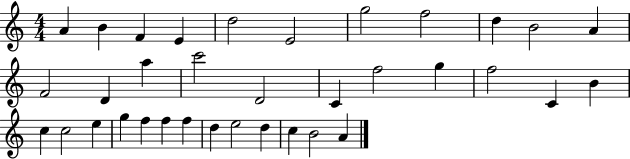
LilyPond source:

{
  \clef treble
  \numericTimeSignature
  \time 4/4
  \key c \major
  a'4 b'4 f'4 e'4 | d''2 e'2 | g''2 f''2 | d''4 b'2 a'4 | \break f'2 d'4 a''4 | c'''2 d'2 | c'4 f''2 g''4 | f''2 c'4 b'4 | \break c''4 c''2 e''4 | g''4 f''4 f''4 f''4 | d''4 e''2 d''4 | c''4 b'2 a'4 | \break \bar "|."
}